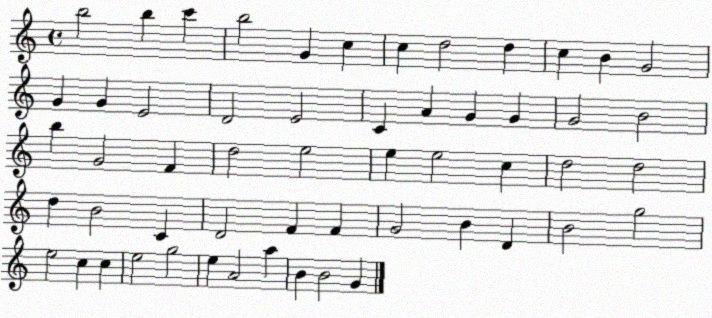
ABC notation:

X:1
T:
M:C
L:1/8
K:C
b4 b2 c'2 | b4 G2 c2 | c2 d4 d2 | c2 B2 G4 |
G2 G2 E4 | D4 E4 | C2 A2 G2 G2 | G4 B4 |
b2 G4 F2 | d4 e4 | e2 e4 c2 | d4 d4 |
d2 B4 C2 | D4 F2 F2 | G4 B2 D2 | B4 g4 |
e4 c2 c2 | e4 g4 | e2 A4 a2 | B2 B4 G2 |]